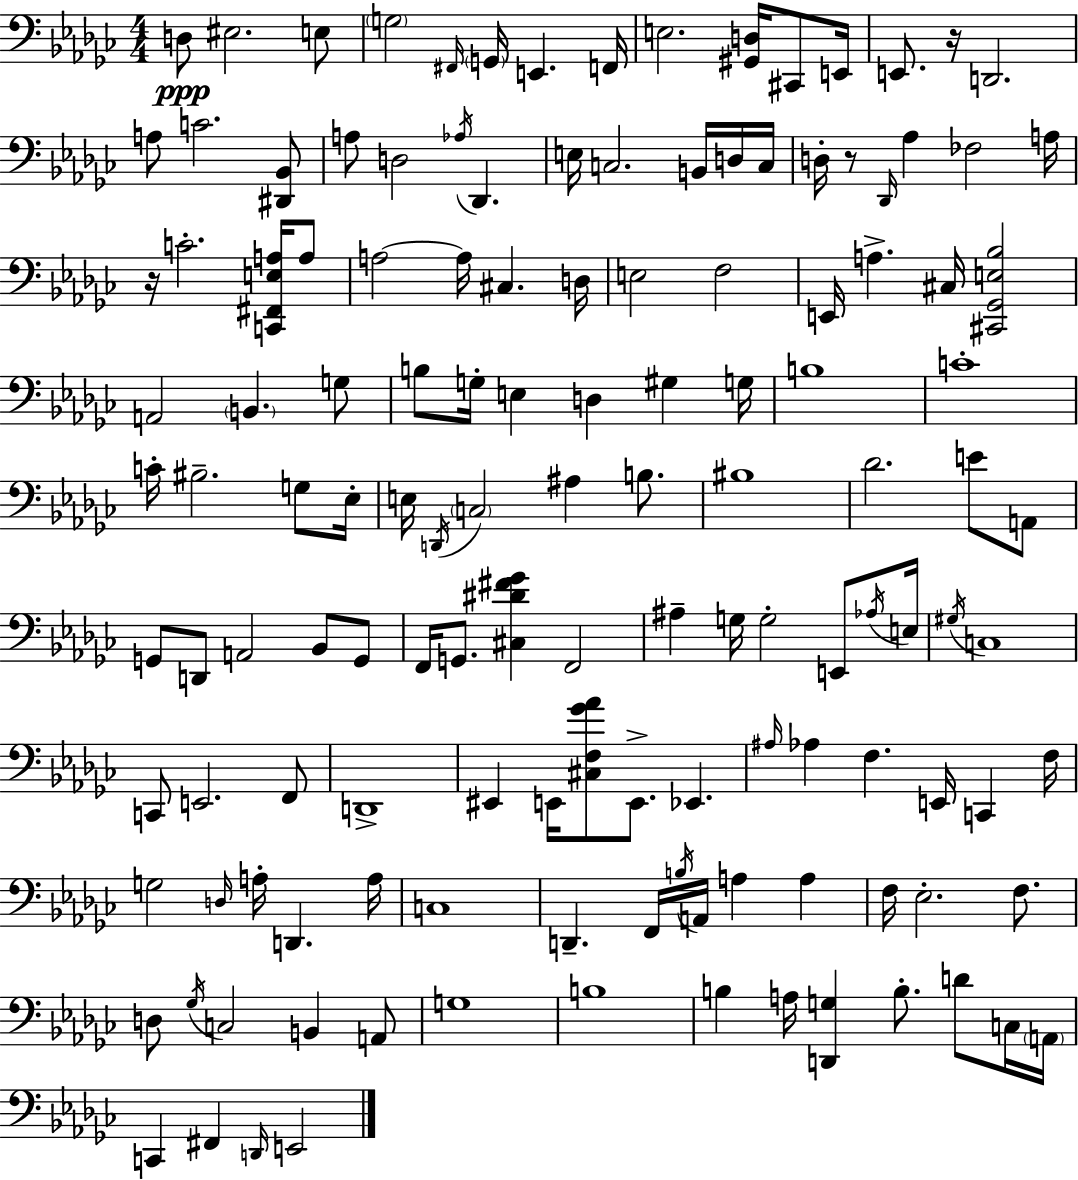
D3/e E#3/h. E3/e G3/h {F#2/s} G2/s E2/q. F2/s E3/h. [G#2,D3]/s C#2/e E2/s E2/e. R/s D2/h. A3/e C4/h. [D#2,Bb2]/e A3/e D3/h {Ab3/s} Db2/q. E3/s C3/h. B2/s D3/s C3/s D3/s R/e {Db2/s} Ab3/q Fb3/h A3/s R/s C4/h. [C2,F#2,E3,A3]/s A3/e A3/h A3/s C#3/q. D3/s E3/h F3/h E2/s A3/q. C#3/s [C#2,Gb2,E3,Bb3]/h A2/h B2/q. G3/e B3/e G3/s E3/q D3/q G#3/q G3/s B3/w C4/w C4/s B#3/h. G3/e Eb3/s E3/s {D2/s} C3/h A#3/q B3/e. B#3/w Db4/h. E4/e A2/e G2/e D2/e A2/h Bb2/e G2/e F2/s G2/e. [C#3,D#4,F#4,Gb4]/q F2/h A#3/q G3/s G3/h E2/e {Ab3/s} E3/s {G#3/s} C3/w C2/e E2/h. F2/e D2/w E#2/q E2/s [C#3,F3,Gb4,Ab4]/e E2/e. Eb2/q. {A#3/s} Ab3/q F3/q. E2/s C2/q F3/s G3/h {D3/s} A3/s D2/q. A3/s C3/w D2/q. F2/s {B3/s} A2/s A3/q A3/q F3/s Eb3/h. F3/e. D3/e {Gb3/s} C3/h B2/q A2/e G3/w B3/w B3/q A3/s [D2,G3]/q B3/e. D4/e C3/s A2/s C2/q F#2/q {D2/s} E2/h